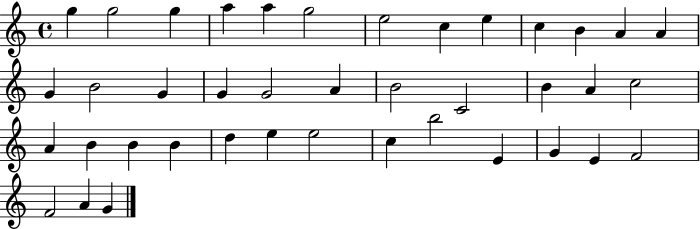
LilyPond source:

{
  \clef treble
  \time 4/4
  \defaultTimeSignature
  \key c \major
  g''4 g''2 g''4 | a''4 a''4 g''2 | e''2 c''4 e''4 | c''4 b'4 a'4 a'4 | \break g'4 b'2 g'4 | g'4 g'2 a'4 | b'2 c'2 | b'4 a'4 c''2 | \break a'4 b'4 b'4 b'4 | d''4 e''4 e''2 | c''4 b''2 e'4 | g'4 e'4 f'2 | \break f'2 a'4 g'4 | \bar "|."
}